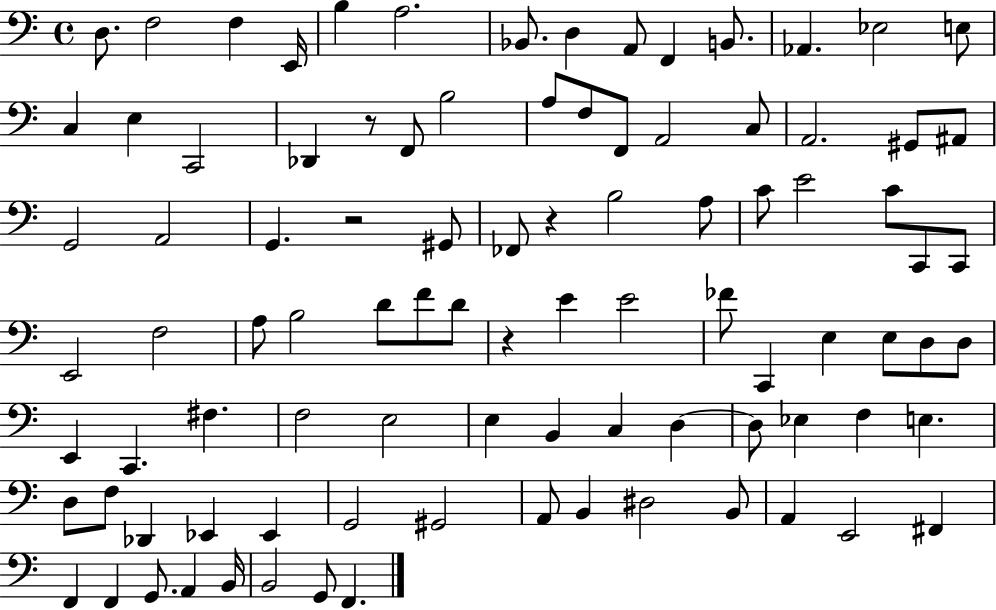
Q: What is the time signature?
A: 4/4